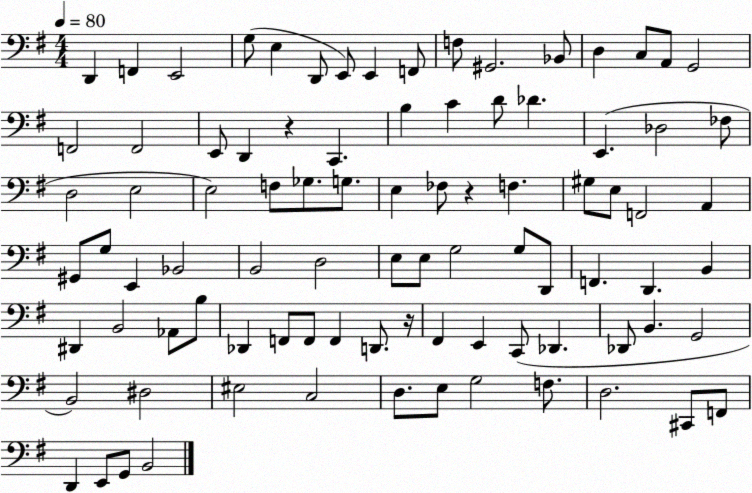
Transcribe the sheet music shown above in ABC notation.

X:1
T:
M:4/4
L:1/8
Q:1/4=80
K:G clef=bass
D,,2 =F,,2 E,,4 | (G, E,2 D,, E,,) E,,2 =F,, | =F, ^G,,6 _B,, | D,2 C, A,, G,,4 |
=F,,4 =F,,4 | E,, D,,2 z2 C,,3 | B,2 C2 D _D3 | (E,,3 _D,4 _F, |
D,4 E,4 | E,4) =F, _G,3/2 =G,3/2 | E,2 _F, z2 =F,3 | ^G, E, =F,,4 A,,2 |
^G,, =G, E,,2 _B,,4 | B,,4 D,4 | E, E, G,4 G, D,, | =F,,3 D,,3 B,,2 |
^D,,2 B,,4 _A,, B, | _D,,2 =F,, =F,, =F,,2 =D,,3/2 z/2 | F,,2 E,,2 (C,, _D,,3 | _D,, B,,3 G,,4 |
B,,4) ^D,4 | ^E,4 C,4 | D,3/2 E, G,4 =F,3/2 | D,6 ^C,, =F,, |
D,,2 E,, G,, B,,4 |]